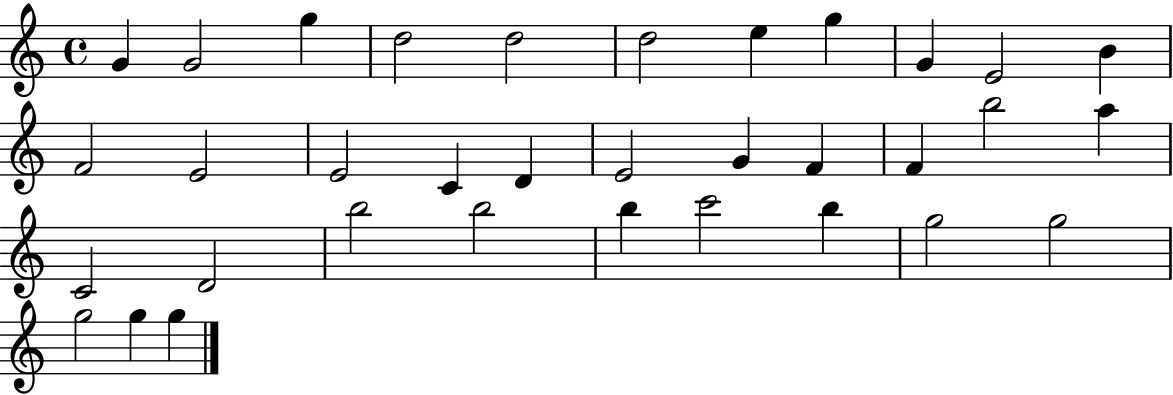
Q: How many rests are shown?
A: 0